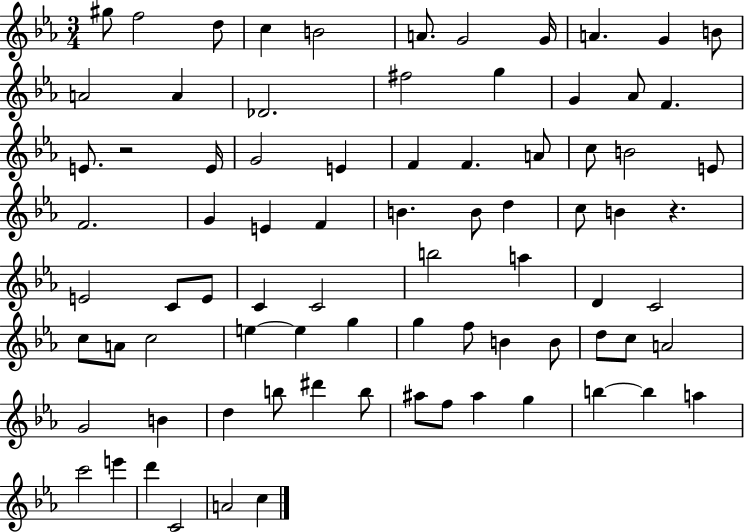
G#5/e F5/h D5/e C5/q B4/h A4/e. G4/h G4/s A4/q. G4/q B4/e A4/h A4/q Db4/h. F#5/h G5/q G4/q Ab4/e F4/q. E4/e. R/h E4/s G4/h E4/q F4/q F4/q. A4/e C5/e B4/h E4/e F4/h. G4/q E4/q F4/q B4/q. B4/e D5/q C5/e B4/q R/q. E4/h C4/e E4/e C4/q C4/h B5/h A5/q D4/q C4/h C5/e A4/e C5/h E5/q E5/q G5/q G5/q F5/e B4/q B4/e D5/e C5/e A4/h G4/h B4/q D5/q B5/e D#6/q B5/e A#5/e F5/e A#5/q G5/q B5/q B5/q A5/q C6/h E6/q D6/q C4/h A4/h C5/q